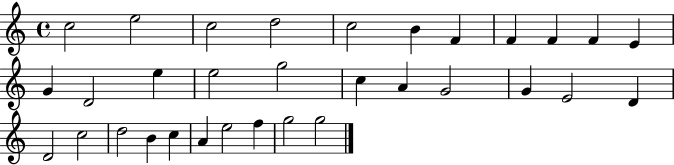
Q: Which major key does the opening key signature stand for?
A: C major